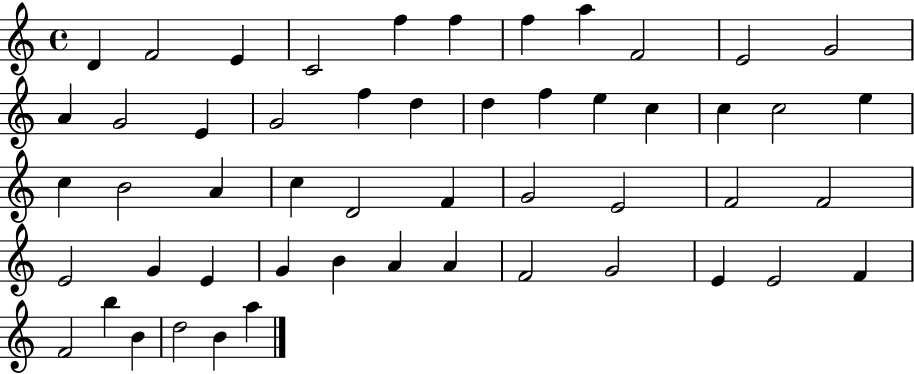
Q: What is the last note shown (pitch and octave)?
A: A5